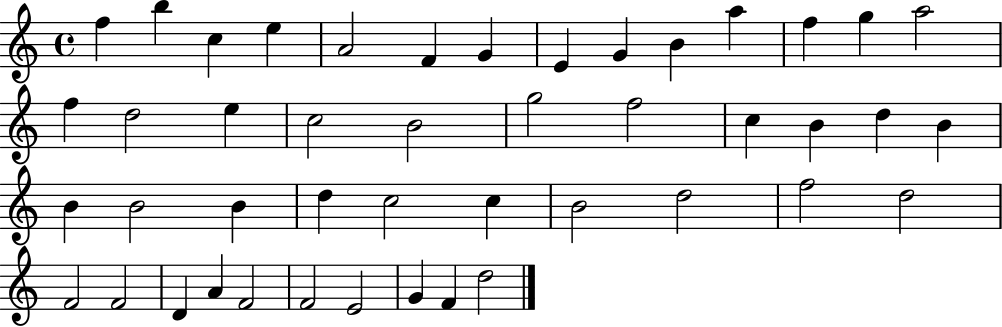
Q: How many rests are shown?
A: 0